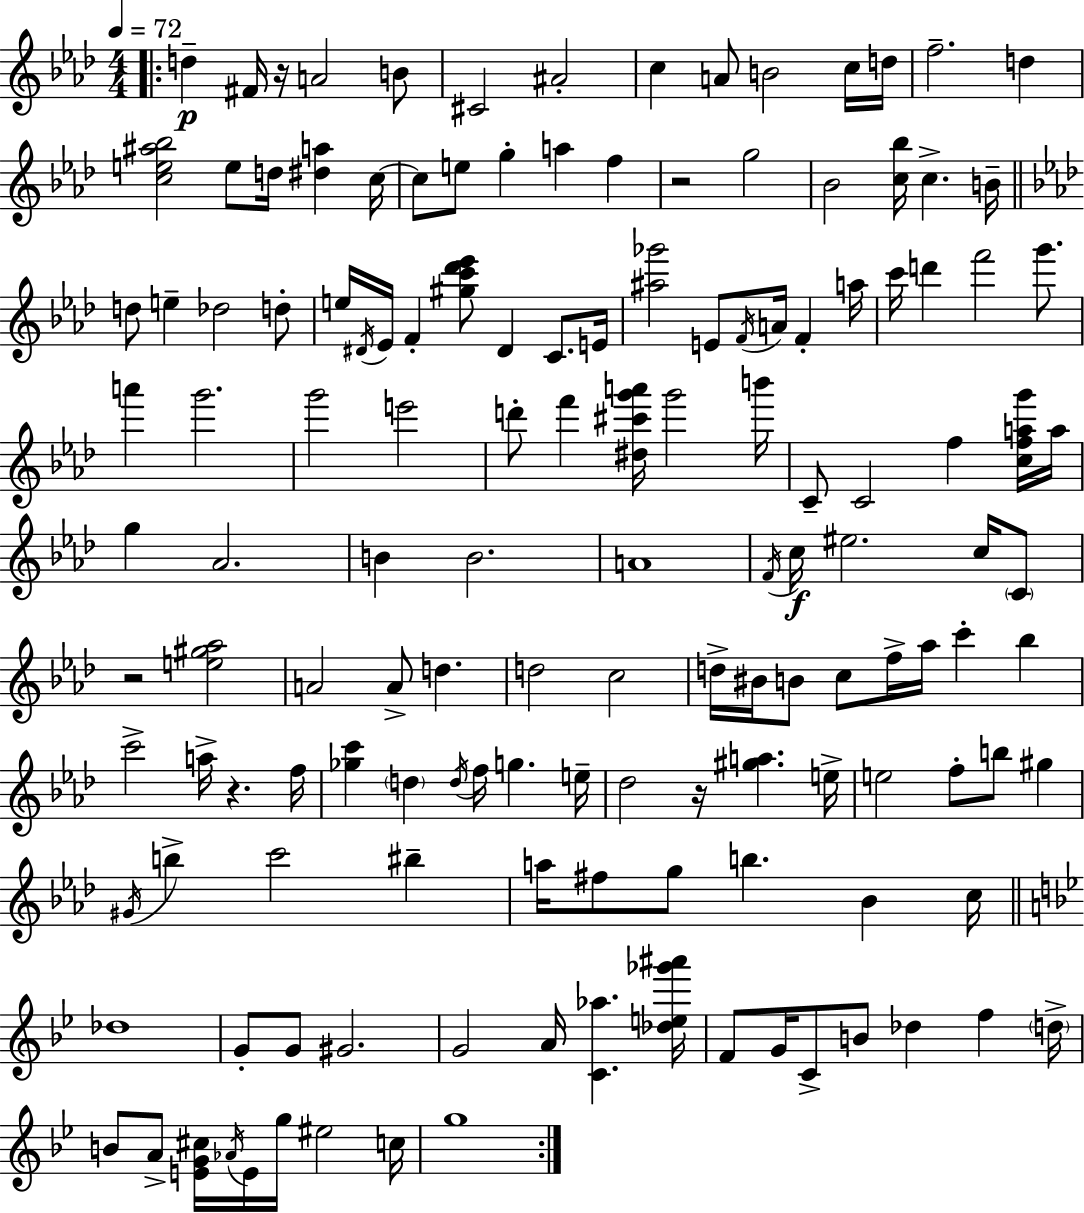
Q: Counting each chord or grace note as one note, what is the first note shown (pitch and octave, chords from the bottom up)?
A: D5